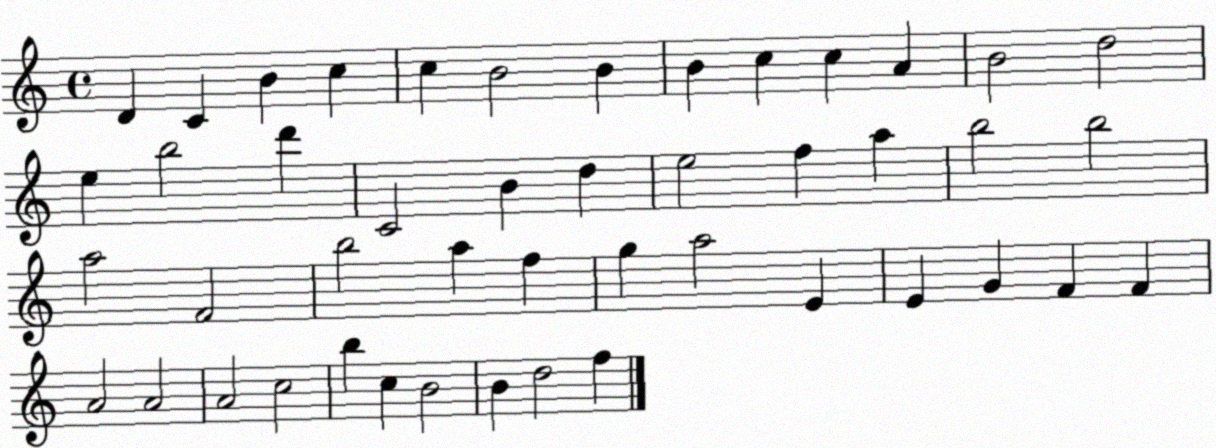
X:1
T:
M:C
L:1/8
K:C
D2 C2 B2 c2 | c2 B4 B2 | B2 c2 c2 A2 | B4 d4 |
e2 b4 d'2 | C4 B2 d2 | e4 f2 a2 | b4 b4 |
a4 F4 | b4 a2 f2 | g2 a4 E2 | E2 G2 F2 F2 |
A4 A4 | A4 c4 | b2 c2 B4 | B2 d4 f2 |]